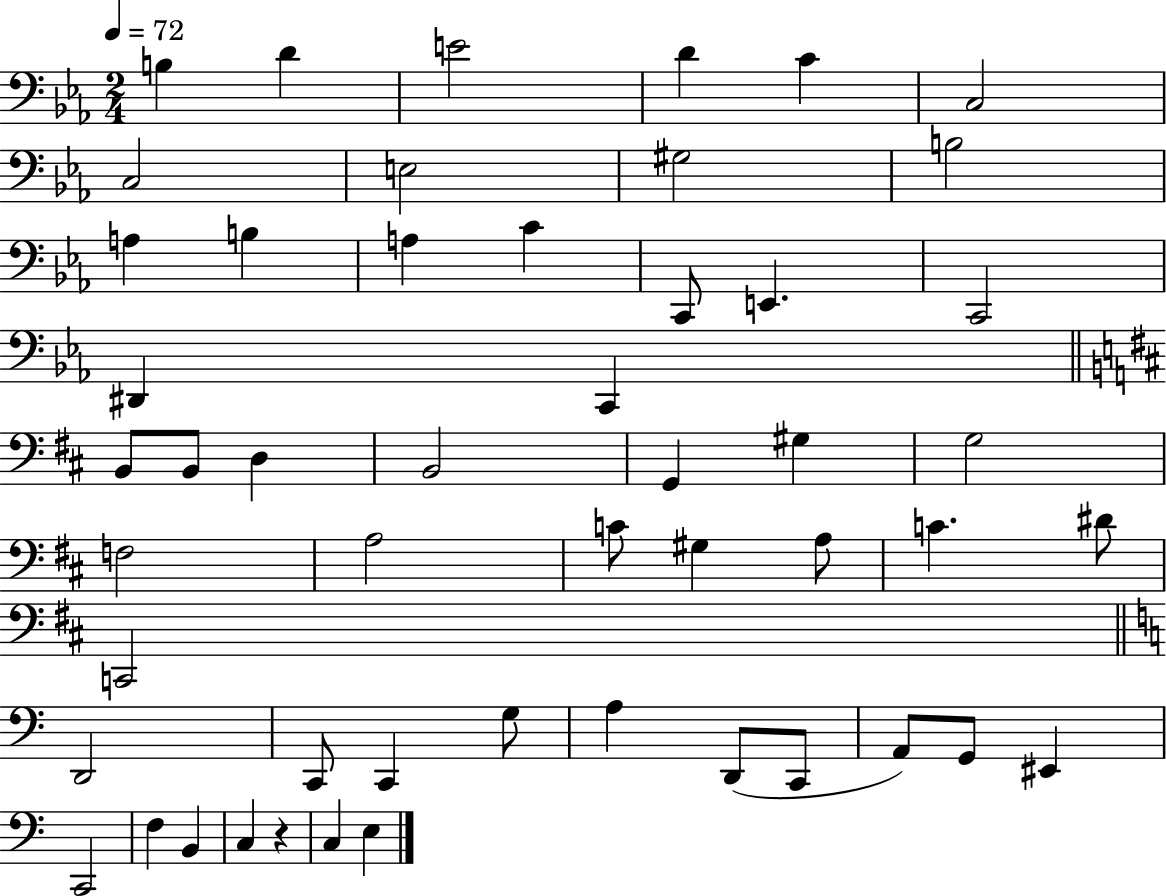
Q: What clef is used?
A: bass